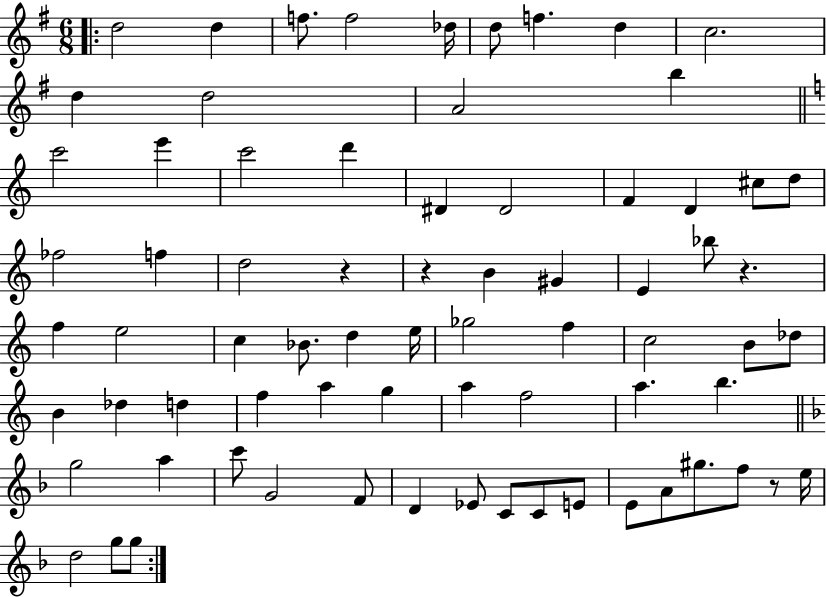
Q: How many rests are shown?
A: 4